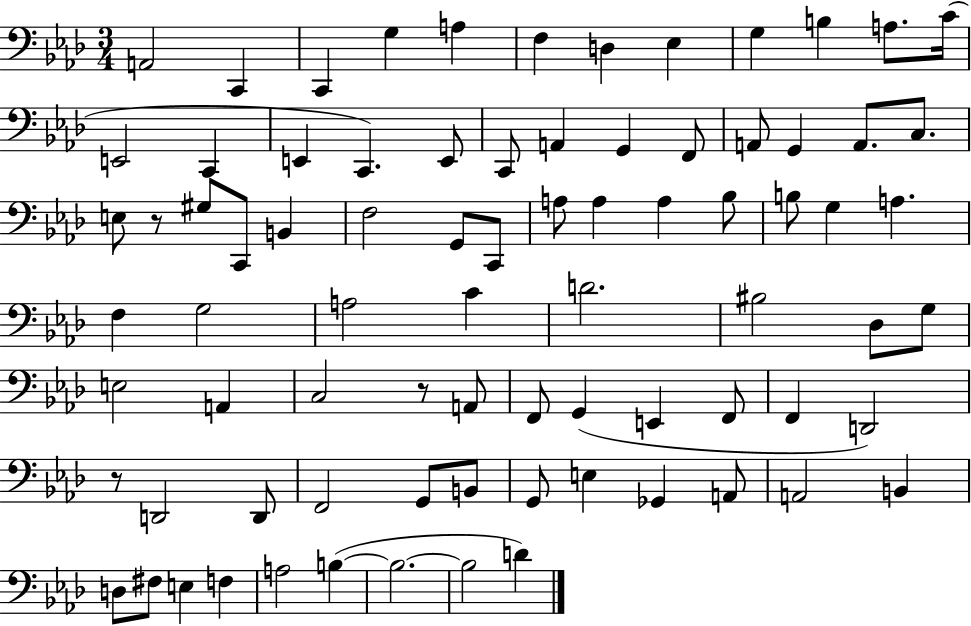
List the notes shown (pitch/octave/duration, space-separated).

A2/h C2/q C2/q G3/q A3/q F3/q D3/q Eb3/q G3/q B3/q A3/e. C4/s E2/h C2/q E2/q C2/q. E2/e C2/e A2/q G2/q F2/e A2/e G2/q A2/e. C3/e. E3/e R/e G#3/e C2/e B2/q F3/h G2/e C2/e A3/e A3/q A3/q Bb3/e B3/e G3/q A3/q. F3/q G3/h A3/h C4/q D4/h. B#3/h Db3/e G3/e E3/h A2/q C3/h R/e A2/e F2/e G2/q E2/q F2/e F2/q D2/h R/e D2/h D2/e F2/h G2/e B2/e G2/e E3/q Gb2/q A2/e A2/h B2/q D3/e F#3/e E3/q F3/q A3/h B3/q B3/h. B3/h D4/q